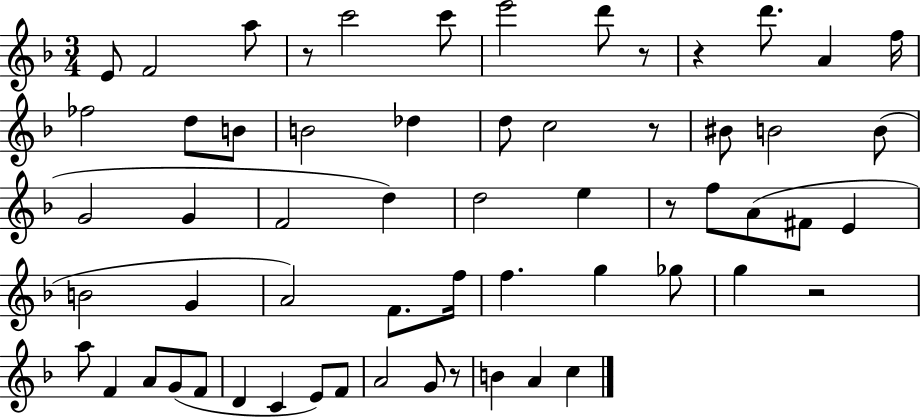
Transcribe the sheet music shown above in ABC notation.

X:1
T:
M:3/4
L:1/8
K:F
E F4 a | z c'4 c' | e'4 d' z | z2 d'3/2 A2 f/2 |
_f4 d =B | =B4 _d2 | d c4 z | ^B =B4 (=B |
G4 G2 | F4 d2) | d4 e2 | z f (A ^F E2 |
=B4 G2 | A4) F3/2 f/2 | f3 g2 _g | g2 z4 |
a F2 A (G F | D2 C2 E) F | A4 G z | =B2 A2 c2 |]